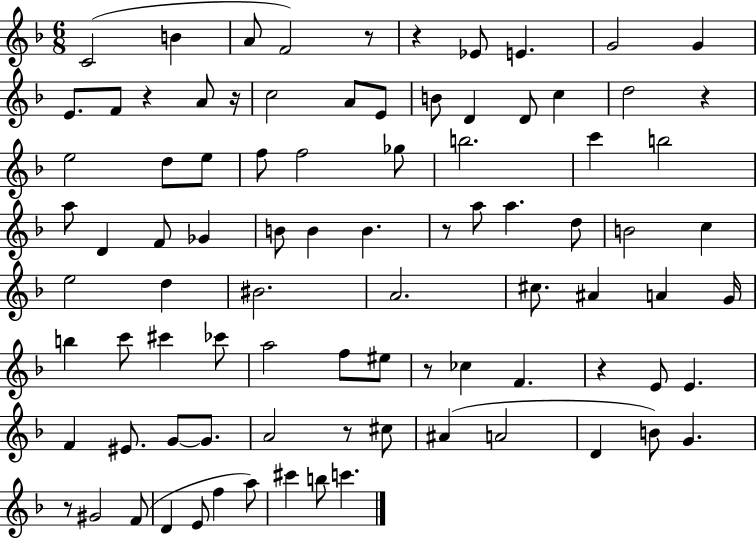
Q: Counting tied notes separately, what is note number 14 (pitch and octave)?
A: E4